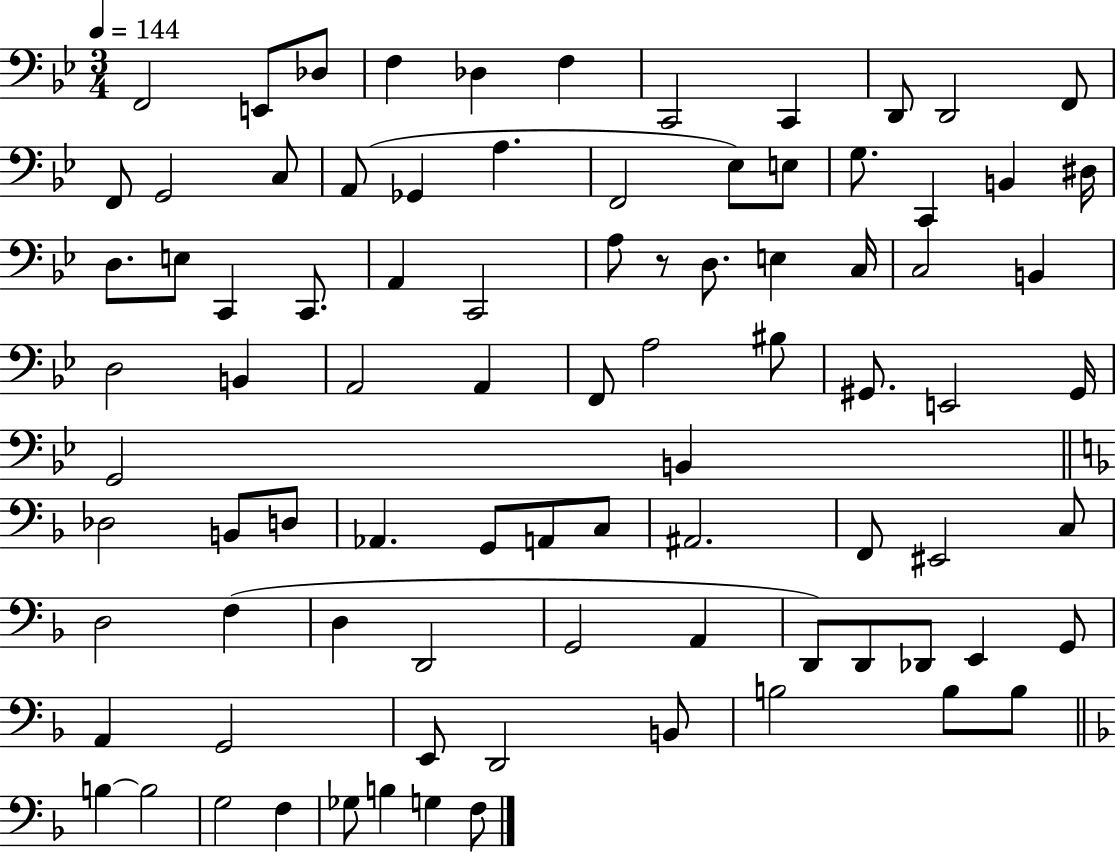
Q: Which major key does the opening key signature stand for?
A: Bb major